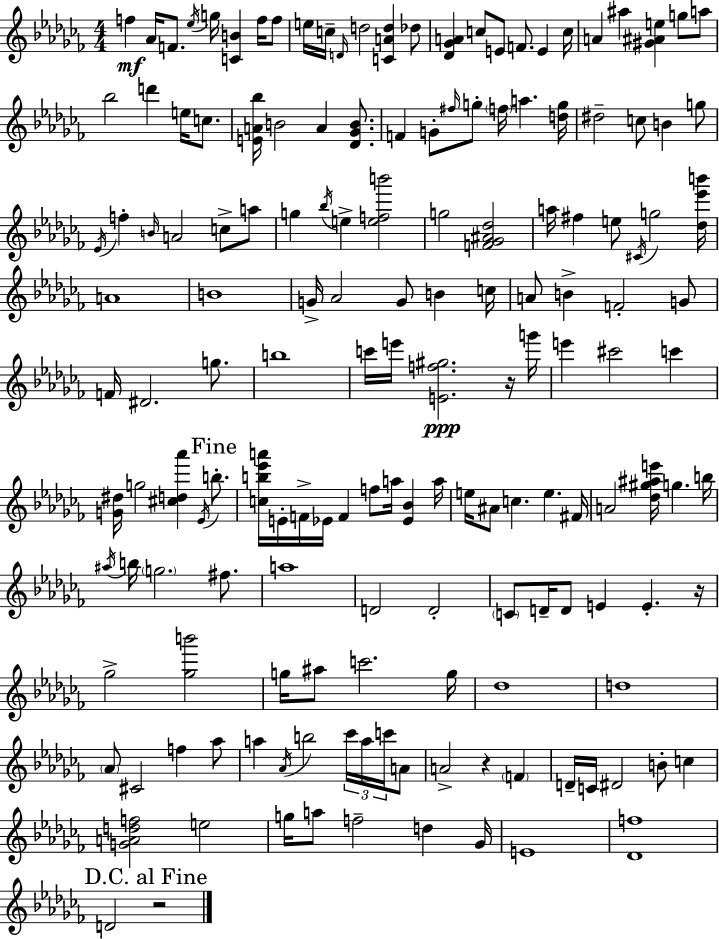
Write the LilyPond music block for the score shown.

{
  \clef treble
  \numericTimeSignature
  \time 4/4
  \key aes \minor
  f''4\mf aes'16 f'8. \acciaccatura { ees''16 } g''16 <c' b'>4 f''16 f''8 | e''16 c''16-- \grace { d'16 } d''2 <c' a' d''>4 des''8 | <des' ges' a'>4 c''8 e'8 f'8. e'4 c''16 | a'4 ais''4 <gis' ais' e''>4 g''8 a''8 | \break bes''2 d'''4 e''16 c''8. | <e' a' bes''>16 b'2 a'4 <des' ges' b'>8. | f'4 g'8-. \grace { fis''16 } g''8-. \parenthesize f''16 a''4. <d'' g''>16 | dis''2-- c''8 b'4 g''8 | \break \acciaccatura { ees'16 } f''4-. \grace { b'16 } a'2 c''8-> a''8 | g''4 \acciaccatura { bes''16 } e''4-> <e'' f'' b'''>2 | g''2 <f' ges' ais' des''>2 | a''16 fis''4 e''8 \acciaccatura { cis'16 } g''2 <des'' ees''' b'''>16 | \break a'1 | b'1 | g'16-> aes'2 g'8 b'4 c''16 | a'8 b'4-> f'2-. g'8 | \break f'16 dis'2. g''8. | b''1 | c'''16 e'''16 <e' f'' gis''>2.\ppp r16 g'''16 | e'''4 cis'''2 c'''4 | \break <g' dis''>16 g''2 <cis'' d'' aes'''>4 \acciaccatura { ees'16 } b''8.-. | \once \override Score.RehearsalMark.break-visibility = #begin-of-line-invisible \once \override Score.RehearsalMark.self-alignment-X = #RIGHT \mark "Fine" <c'' b'' ees''' a'''>16 e'16-. f'16-> ees'16 f'4 f''8 a''16 <ees' bes'>4 a''16 | e''16 ais'8 c''4. e''4. fis'16 | a'2 <des'' gis'' ais'' e'''>16 g''4. b''16 | \break \acciaccatura { ais''16 } b''16 \parenthesize g''2. fis''8. | a''1 | d'2 d'2-. | \parenthesize c'8 d'16-- d'8 e'4 e'4.-. r16 | \break ges''2-> <ges'' b'''>2 | g''16 ais''8 c'''2. g''16 | des''1 | d''1 | \break \parenthesize aes'8 cis'2 f''4 aes''8 | a''4 \acciaccatura { aes'16 } b''2 \tuplet 3/2 { ces'''16 a''16 c'''16 } a'8 | a'2-> r4 \parenthesize f'4 | d'16-- c'16 dis'2 b'8-. c''4 | \break <g' a' d'' f''>2 e''2 | g''16 a''8 f''2-- d''4 ges'16 | e'1 | <des' f''>1 | \break d'2 r2 | \once \override Score.RehearsalMark.break-visibility = #begin-of-line-invisible \once \override Score.RehearsalMark.self-alignment-X = #RIGHT \mark "D.C. al Fine" \bar "|."
}